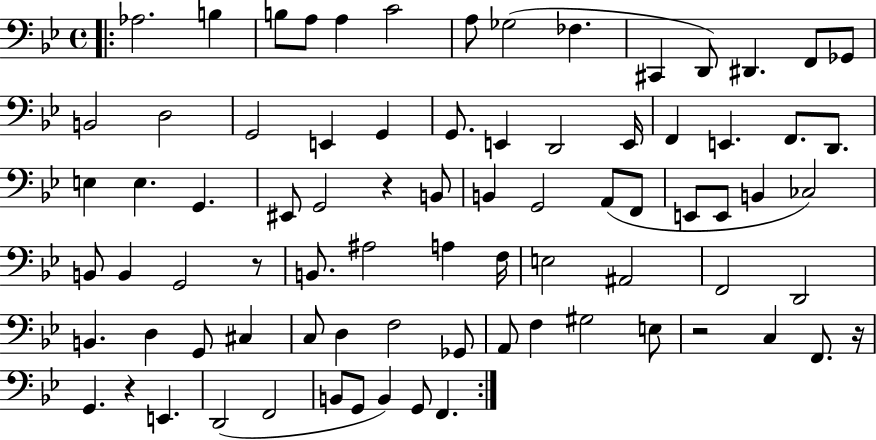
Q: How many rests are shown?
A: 5